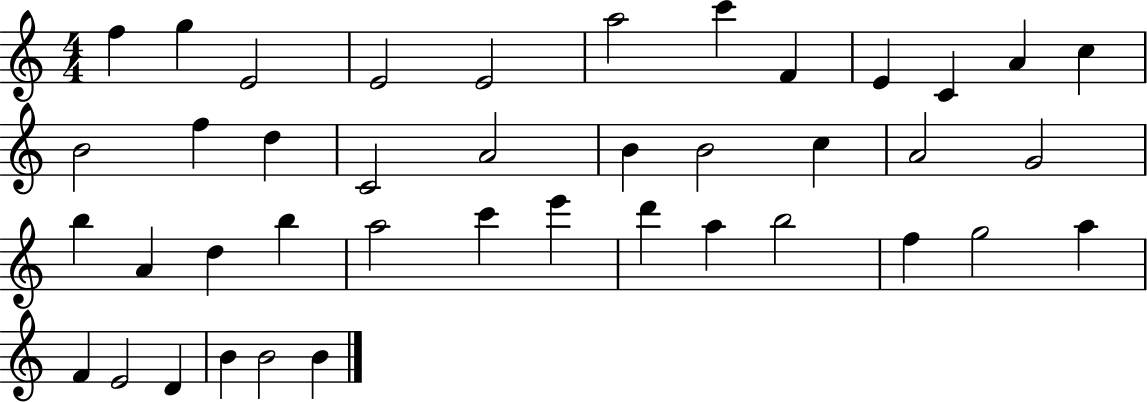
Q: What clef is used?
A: treble